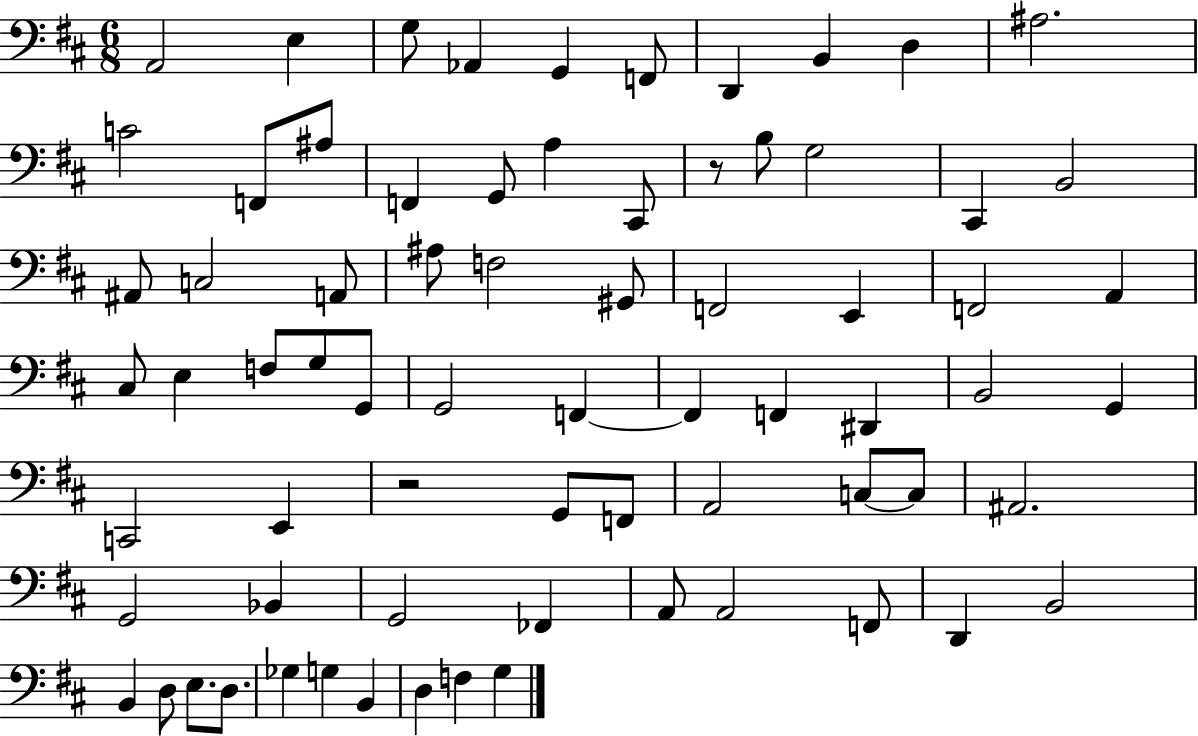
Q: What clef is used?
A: bass